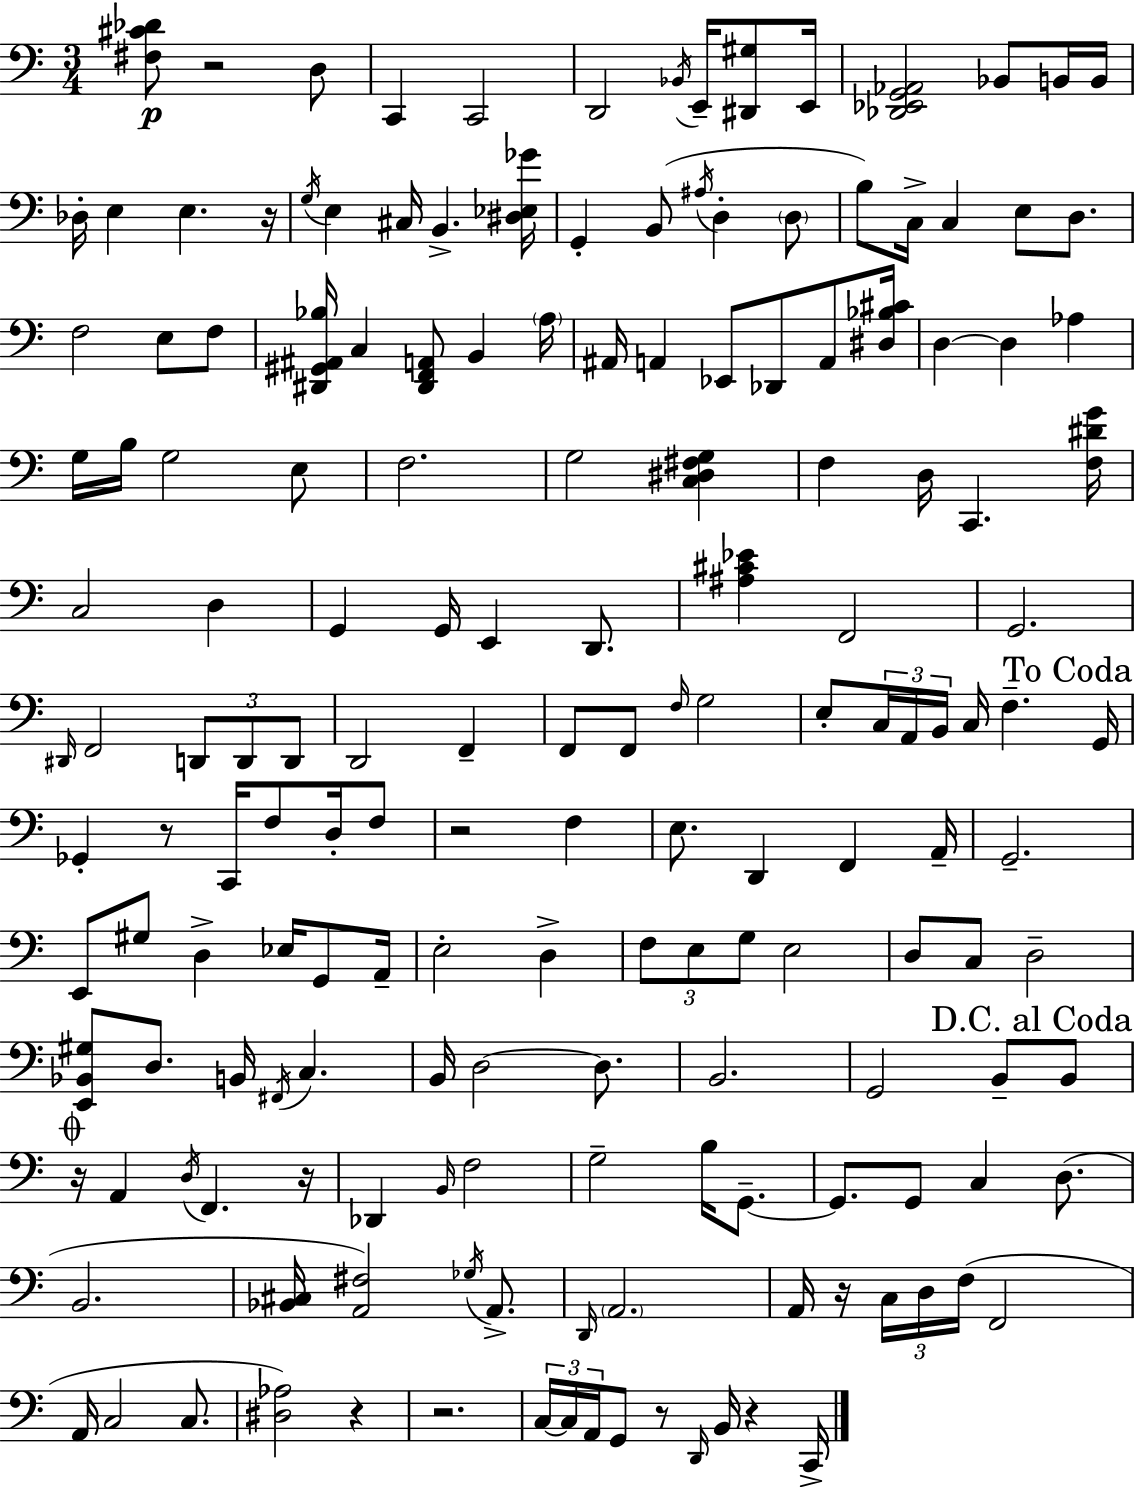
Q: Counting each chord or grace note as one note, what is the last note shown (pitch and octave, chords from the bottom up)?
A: C2